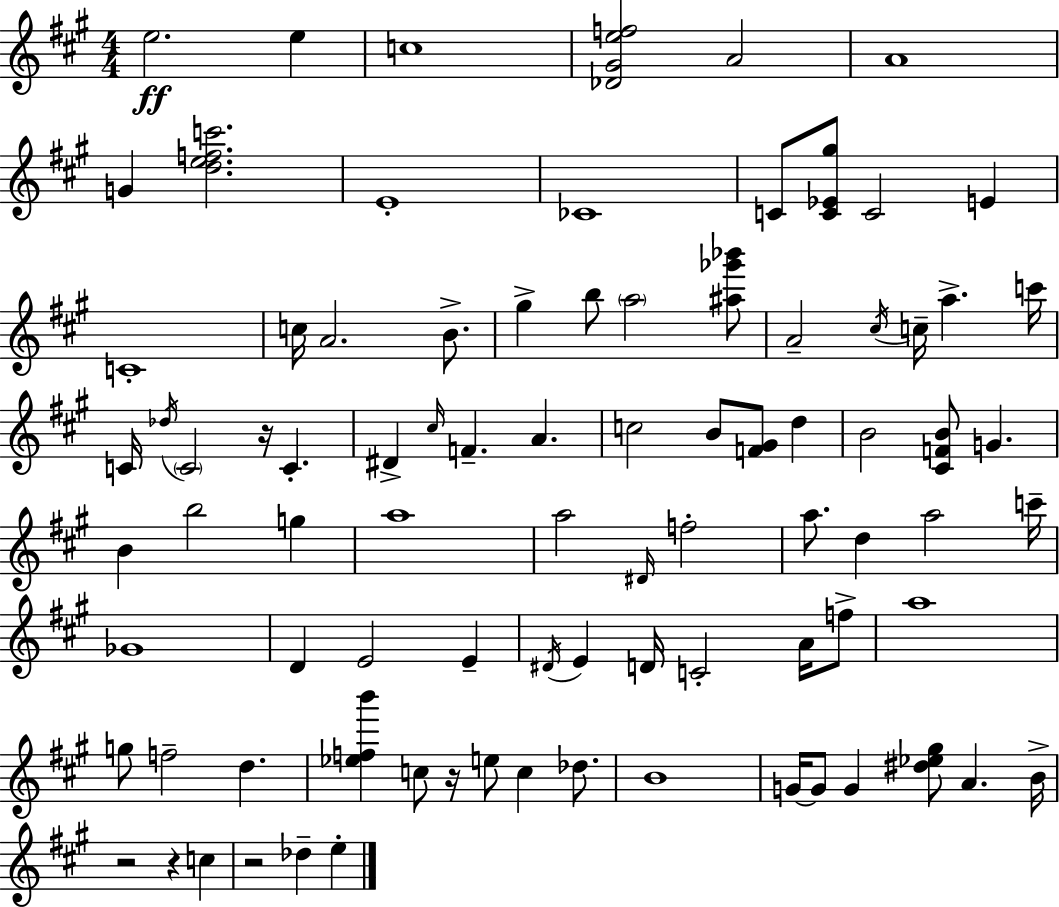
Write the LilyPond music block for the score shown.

{
  \clef treble
  \numericTimeSignature
  \time 4/4
  \key a \major
  e''2.\ff e''4 | c''1 | <des' gis' e'' f''>2 a'2 | a'1 | \break g'4 <d'' e'' f'' c'''>2. | e'1-. | ces'1 | c'8 <c' ees' gis''>8 c'2 e'4 | \break c'1-. | c''16 a'2. b'8.-> | gis''4-> b''8 \parenthesize a''2 <ais'' ges''' bes'''>8 | a'2-- \acciaccatura { cis''16 } c''16-- a''4.-> c'''16 | \break c'16 \acciaccatura { des''16 } \parenthesize c'2 r16 c'4.-. | dis'4-> \grace { cis''16 } f'4.-- a'4. | c''2 b'8 <f' gis'>8 d''4 | b'2 <cis' f' b'>8 g'4. | \break b'4 b''2 g''4 | a''1 | a''2 \grace { dis'16 } f''2-. | a''8. d''4 a''2 c'''16-- | \break ges'1 | d'4 e'2 e'4-- | \acciaccatura { dis'16 } e'4 d'16 c'2-. a'16 f''8-> | a''1 | \break g''8 f''2-- d''4. | <ees'' f'' b'''>4 c''8 r16 e''8 c''4 des''8. | b'1 | g'16~ g'8 g'4 <dis'' ees'' gis''>8 a'4. b'16-> | \break r2 r4 c''4 | r2 des''4-- e''4-. | \bar "|."
}